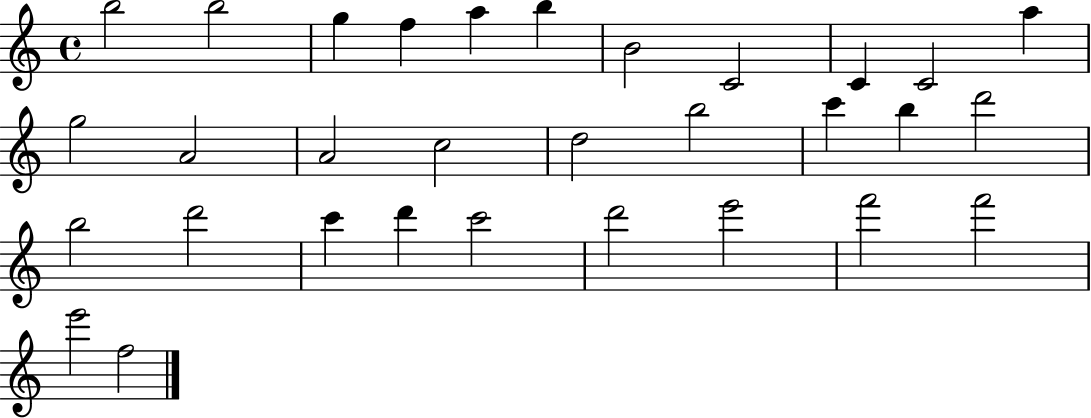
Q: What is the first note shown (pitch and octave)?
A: B5